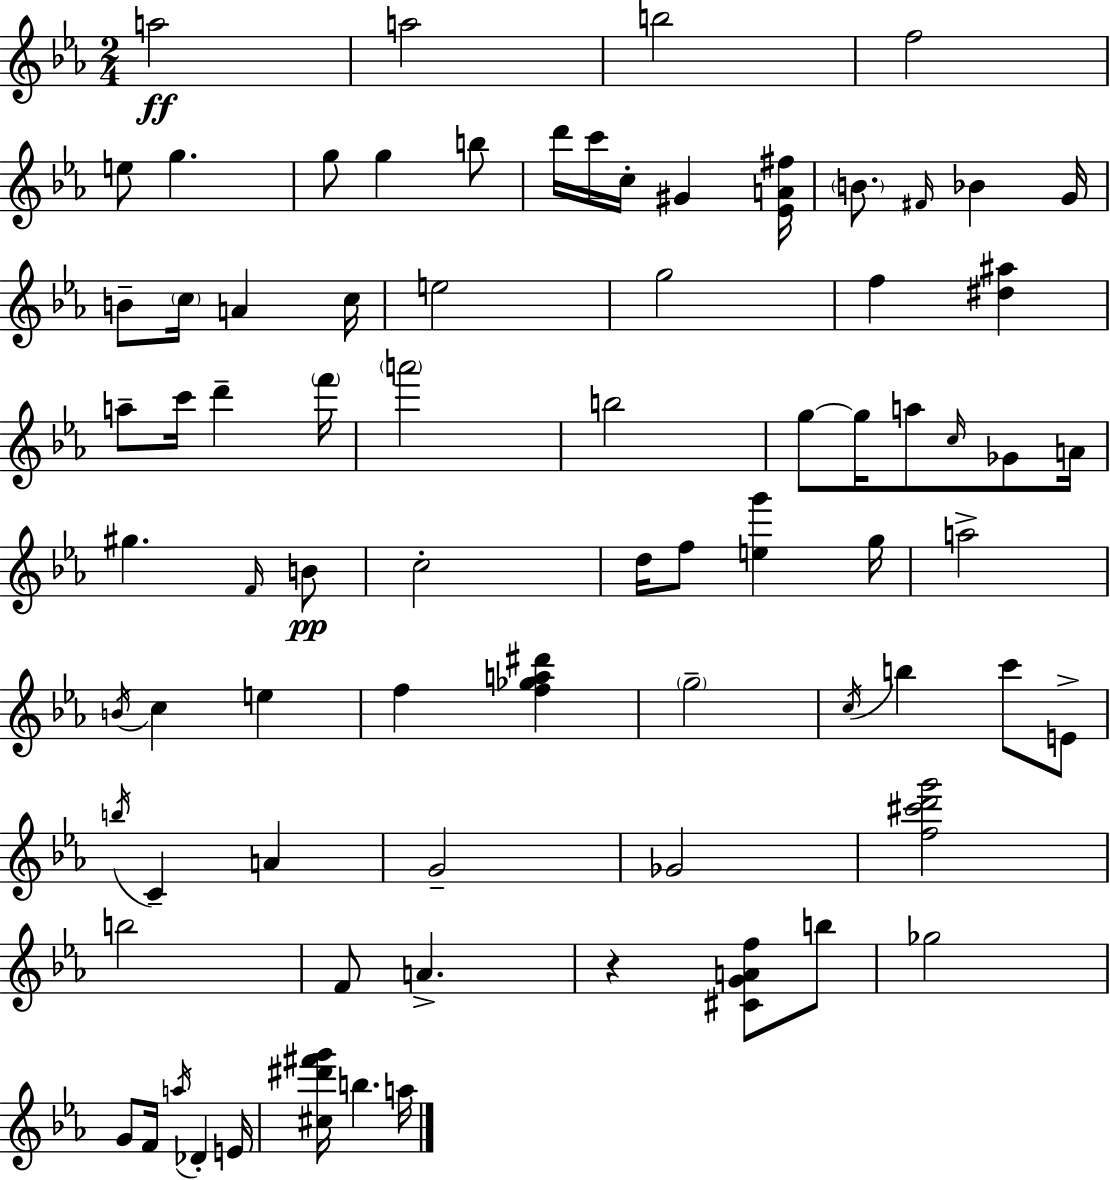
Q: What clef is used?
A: treble